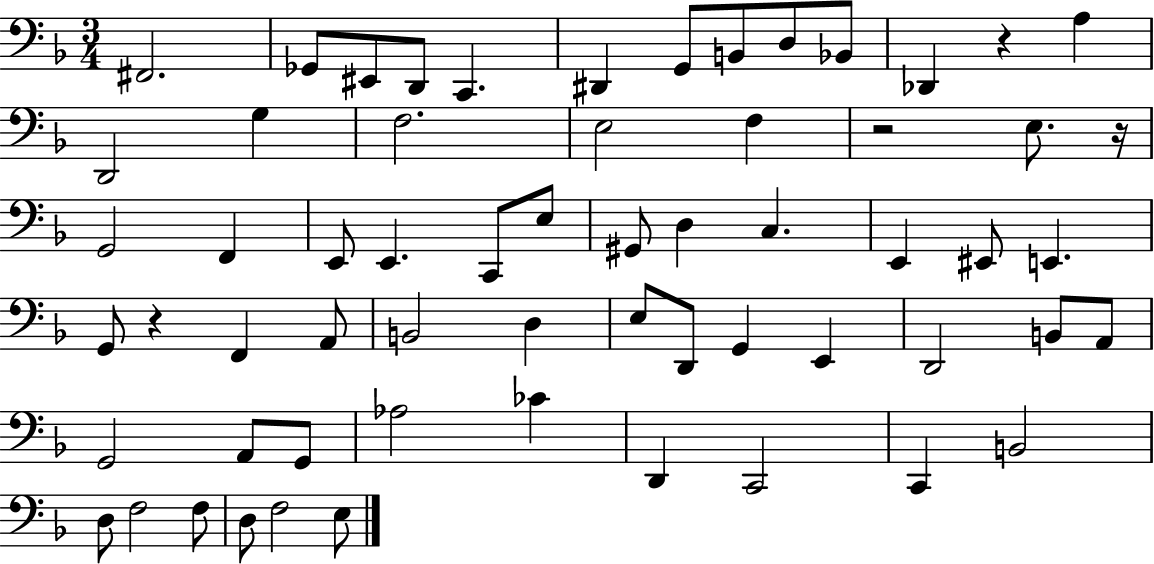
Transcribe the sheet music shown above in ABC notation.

X:1
T:
M:3/4
L:1/8
K:F clef=bass
^F,,6 | _G,, ^E,, D,, C,,3 | ^D,,2 G,, =B,, =D, _B,, | _D,,2 z2 A,2 |
D,,4 G,2 | F,6 | E,4 F,2 | z4 E,3/2 z/2 |
G,,4 F,,2 | E,, E,,3 C,, E, | ^G,, D,2 C,3 | E,,2 ^E,, =E,,3 |
G,, z2 F,,2 A,, | =B,,4 D,2 | E, D,, G,,2 E,,2 | D,,4 =B,, A,, |
G,,4 A,, G,, | _A,4 _C2 | D,,2 C,,4 | C,,2 =B,,4 |
D, F,4 F, | D, F,4 E, |]